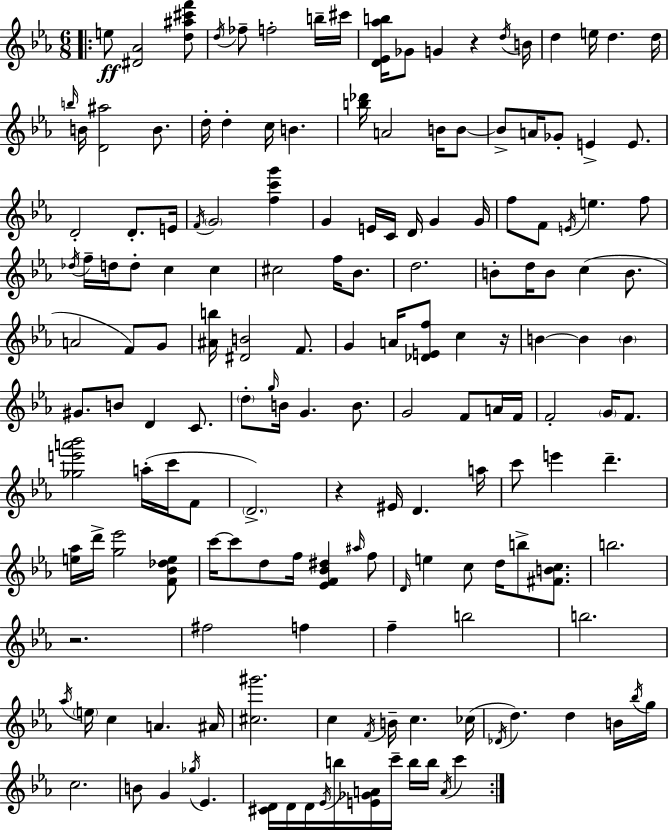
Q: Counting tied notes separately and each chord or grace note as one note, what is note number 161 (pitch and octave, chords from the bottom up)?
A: A4